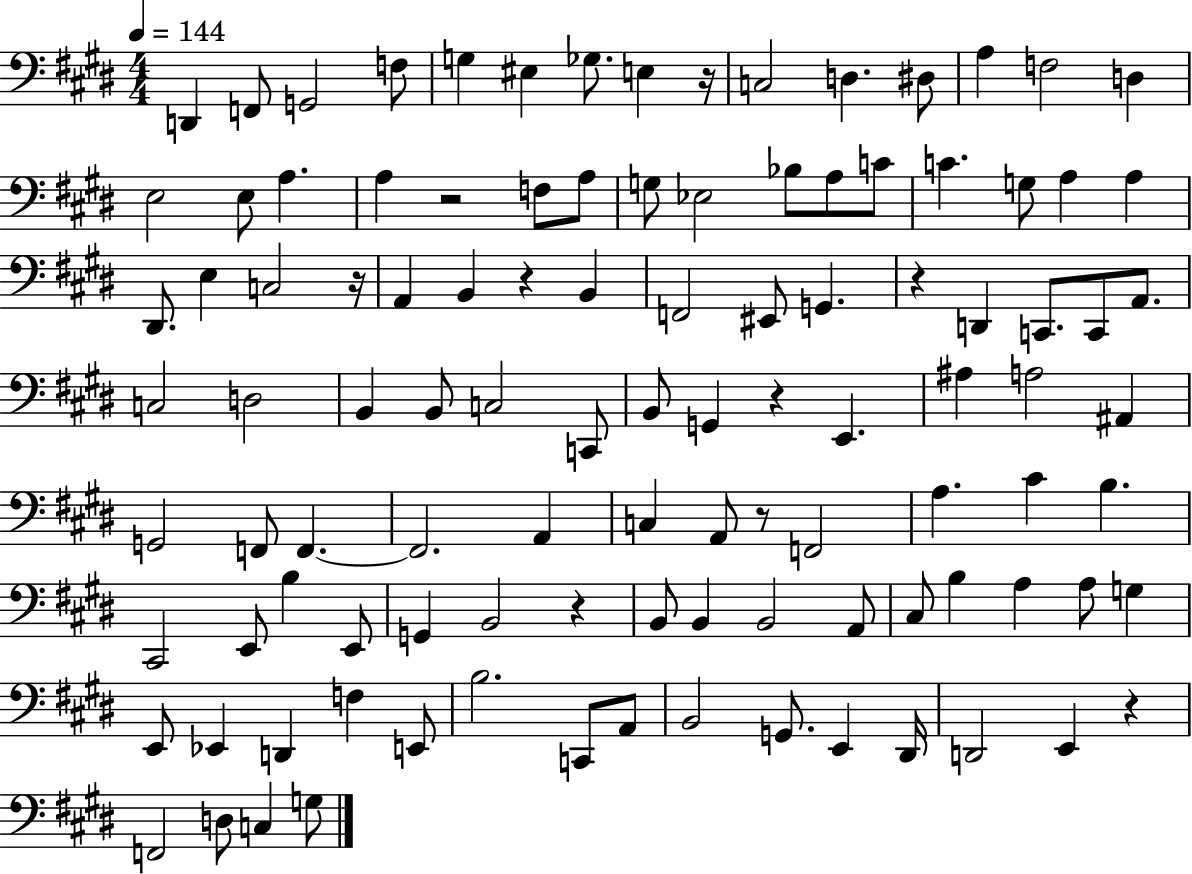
X:1
T:
M:4/4
L:1/8
Q:1/4=144
K:E clef=bass
=D,,2 =F,, =G,,4 =F, | =G,2 ^E,2 _G,3/2 =E,2 z/2 | =C,4 =D,3 ^D, | A,2 =F,4 =D,2 |
E,4 E, A,3 | A,2 z4 =F, A, | =G, _E,4 _B, A, =C | =C3 =G, A,2 A,2 |
D,,3/2 E,2 =C,4 z/2 | A,,2 B,,2 z2 B,,2 | =F,,4 ^E,, =G,,3 | z2 =D,,2 =C,,3/2 =C,, A,,3/2 |
=C,4 =D,4 | B,,2 B,, =C,4 =C,, | B,, =G,,2 z2 E,,3 | ^A,2 =A,4 ^A,,2 |
=G,,4 =F,, =F,,3- | =F,,6 A,,2 | =C,2 A,, z =F,,4 | A,3 C2 B,3 |
C,,4 E,, B,2 E,, | =G,,2 B,,4 z2 | B,, B,,2 B,,4 A,, | C, B,2 A,2 A, =G,2 |
E,, _E,,2 =D,,2 =F,2 =E,, | B,6 =C,, A,, | B,,4 =G,,3/2 E,,2 D,,/2 | =D,,4 E,,2 z2 |
=F,,4 =D, =C,2 =G, |]